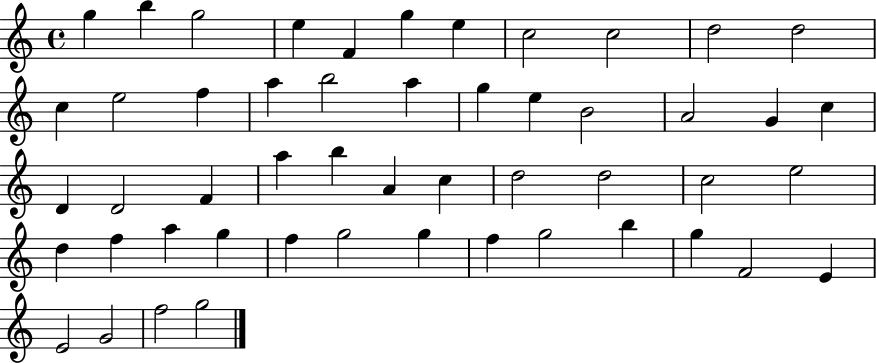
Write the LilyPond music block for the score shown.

{
  \clef treble
  \time 4/4
  \defaultTimeSignature
  \key c \major
  g''4 b''4 g''2 | e''4 f'4 g''4 e''4 | c''2 c''2 | d''2 d''2 | \break c''4 e''2 f''4 | a''4 b''2 a''4 | g''4 e''4 b'2 | a'2 g'4 c''4 | \break d'4 d'2 f'4 | a''4 b''4 a'4 c''4 | d''2 d''2 | c''2 e''2 | \break d''4 f''4 a''4 g''4 | f''4 g''2 g''4 | f''4 g''2 b''4 | g''4 f'2 e'4 | \break e'2 g'2 | f''2 g''2 | \bar "|."
}